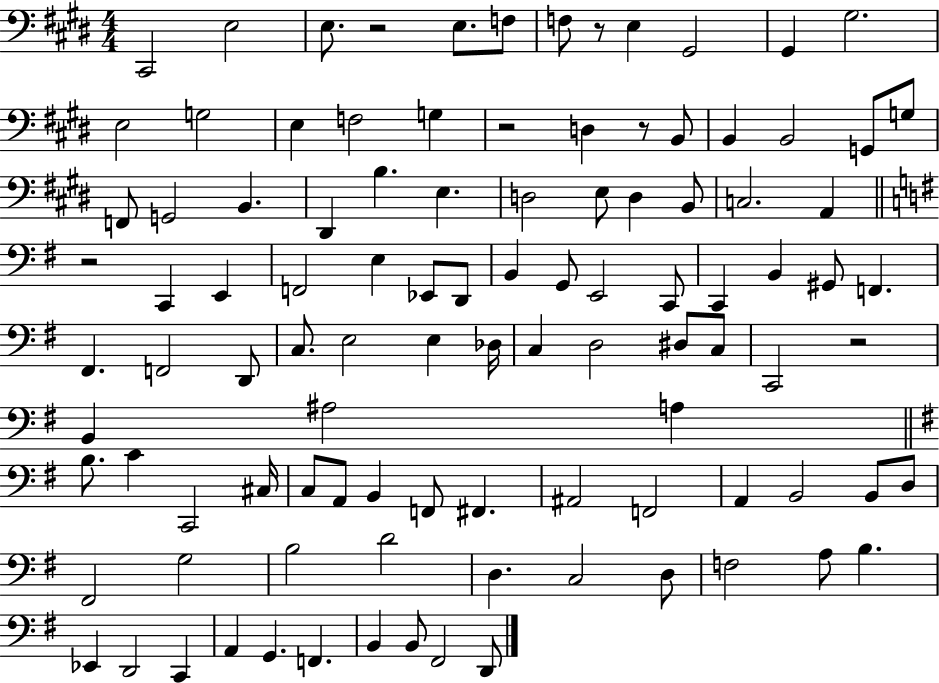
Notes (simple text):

C#2/h E3/h E3/e. R/h E3/e. F3/e F3/e R/e E3/q G#2/h G#2/q G#3/h. E3/h G3/h E3/q F3/h G3/q R/h D3/q R/e B2/e B2/q B2/h G2/e G3/e F2/e G2/h B2/q. D#2/q B3/q. E3/q. D3/h E3/e D3/q B2/e C3/h. A2/q R/h C2/q E2/q F2/h E3/q Eb2/e D2/e B2/q G2/e E2/h C2/e C2/q B2/q G#2/e F2/q. F#2/q. F2/h D2/e C3/e. E3/h E3/q Db3/s C3/q D3/h D#3/e C3/e C2/h R/h B2/q A#3/h A3/q B3/e. C4/q C2/h C#3/s C3/e A2/e B2/q F2/e F#2/q. A#2/h F2/h A2/q B2/h B2/e D3/e F#2/h G3/h B3/h D4/h D3/q. C3/h D3/e F3/h A3/e B3/q. Eb2/q D2/h C2/q A2/q G2/q. F2/q. B2/q B2/e F#2/h D2/e